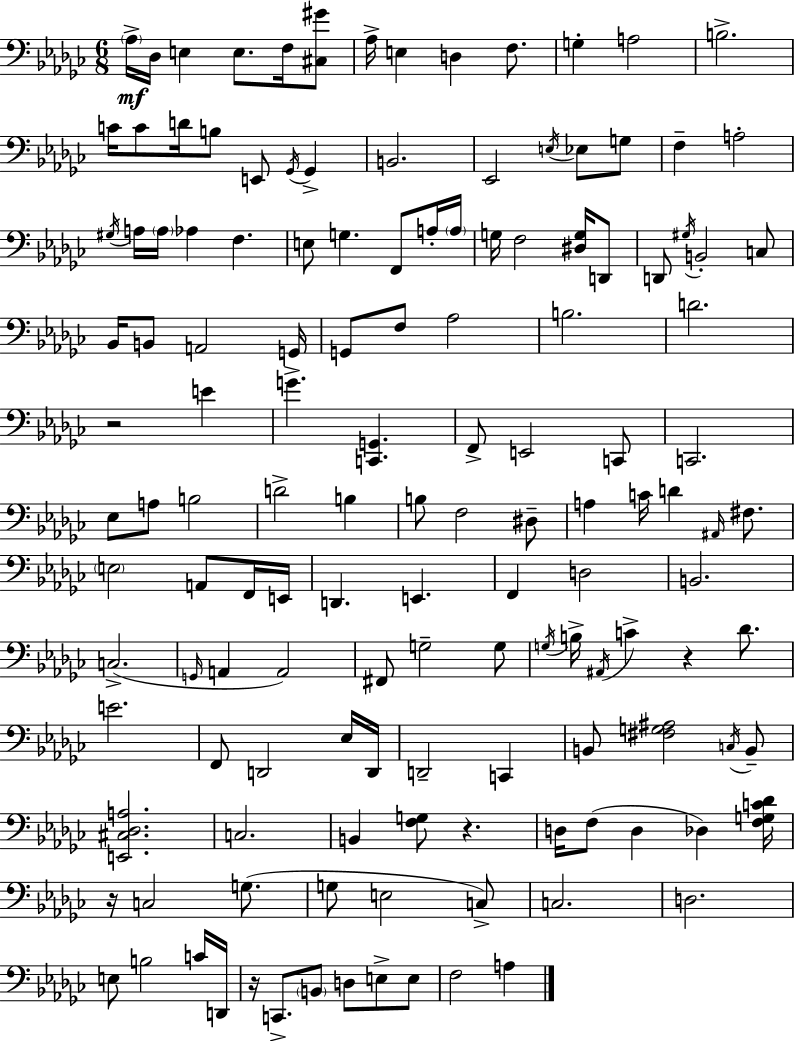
{
  \clef bass
  \numericTimeSignature
  \time 6/8
  \key ees \minor
  \parenthesize aes16->\mf des16 e4 e8. f16 <cis gis'>8 | aes16-> e4 d4 f8. | g4-. a2 | b2.-> | \break c'16 c'8 d'16 b8 e,8 \acciaccatura { ges,16 } ges,4-> | b,2. | ees,2 \acciaccatura { e16 } ees8 g8 | f4-- a2-. | \break \acciaccatura { gis16 } a16 \parenthesize a16 aes4 f4. | e8 g4. f,8 a16-. \parenthesize a16 | g16 f2 <dis g>16 d,8 | d,8 \acciaccatura { gis16 } b,2-. c8 | \break bes,16 b,8 a,2 g,16 | g,8 f8 aes2 | b2. | d'2. | \break r2 e'4 | g'4.-> <c, g,>4. | f,8-> e,2 c,8 | c,2. | \break ees8 a8 b2 | d'2-> b4 | b8 f2 dis8-- | a4 c'16 d'4 \grace { ais,16 } fis8. | \break \parenthesize e2 a,8 f,16 e,16 | d,4. e,4. | f,4 d2 | b,2. | \break c2.->( | \grace { g,16 } a,4 a,2) | fis,8 g2-- g8 | \acciaccatura { g16 } b16-> \acciaccatura { ais,16 } c'4-> r4 des'8. | \break e'2. | f,8 d,2 ees16 d,16 | d,2-- c,4 | b,8 <fis g ais>2 \acciaccatura { c16 } b,8-- | \break <e, cis des a>2. | c2. | b,4 <f g>8 r4. | d16 f8( d4 des4) <f g c' des'>16 | \break r16 c2 g8.( | g8 e2 c8->) | c2. | d2. | \break e8 b2 c'16 d,16 | r16 c,8.-> \parenthesize b,8 d8 e8-> e8 | f2 a4 | \bar "|."
}